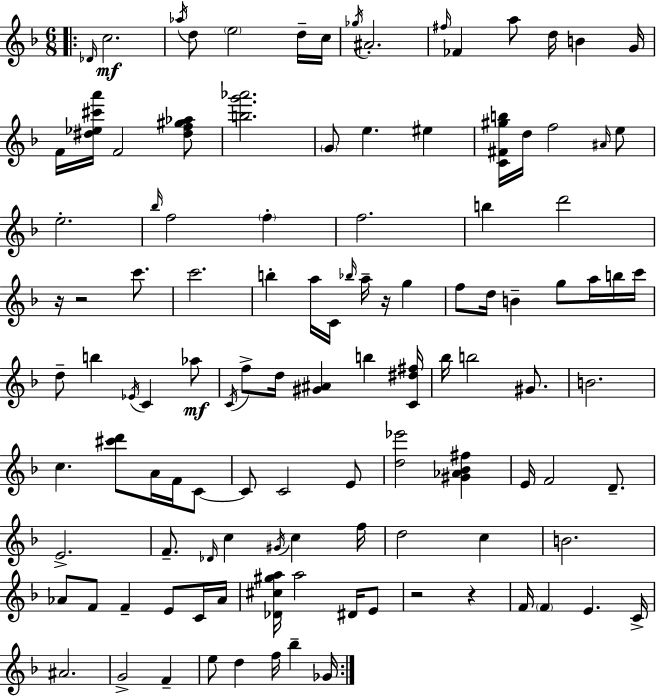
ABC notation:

X:1
T:
M:6/8
L:1/8
K:Dm
|: {_D/2} !mf!c6 | {/_a/2} d e4 !tenuto!d/2 c/2 | {/_g/2} .^A6 | {^f/2} _F2 a d/2 =B2 G/2 |
F/2 [^d_e^c'a']/2 F4 [^df^g_a] | [=bg'_a']6 | G e3 ^e2 | [C^F^g=b]/2 d/2 =f4 {^A/2} e |
.e6 | {b/2} f4 .f2 | f6 | =b2 d'4 |
z/2 z4 c'3/2 | c'6 | .=b2 a/2 C/2 {_b/2} !tenuto!a/2 z/2 g2 | f d/2 !tenuto!=B2 g a/2 =b/2 c'/2 |
!tenuto!d =b2 {/_E/2} C2 !mf!_a | {/C/2} !accent!f d/2 [^G^A]2 =b2 [C^d^f]/2 | b/2 =b4 ^G3/2 | =B6 |
c3 [^c'd'] A/2 F/2 =C- | C C4 E | [d_e']4 [^G_AB^f]2 | E/2 F4 !tenuto!D3/2 |
!accent!E6 | !tenuto!F3/2 {_D/2} c2 {/^G/2} c2 f/2 | d4 c2 | =B6 |
_A F !tenuto!F2 E C/2 _A/2 | [_D^c^ga]/2 a4 ^D/2 E | z4 z2 | F/2 F2 E3 !accent!C/2 |
^A6 | !accent!G4 !tenuto!F2 | e d2 f/2 !tenuto!b2 _G/2 :|